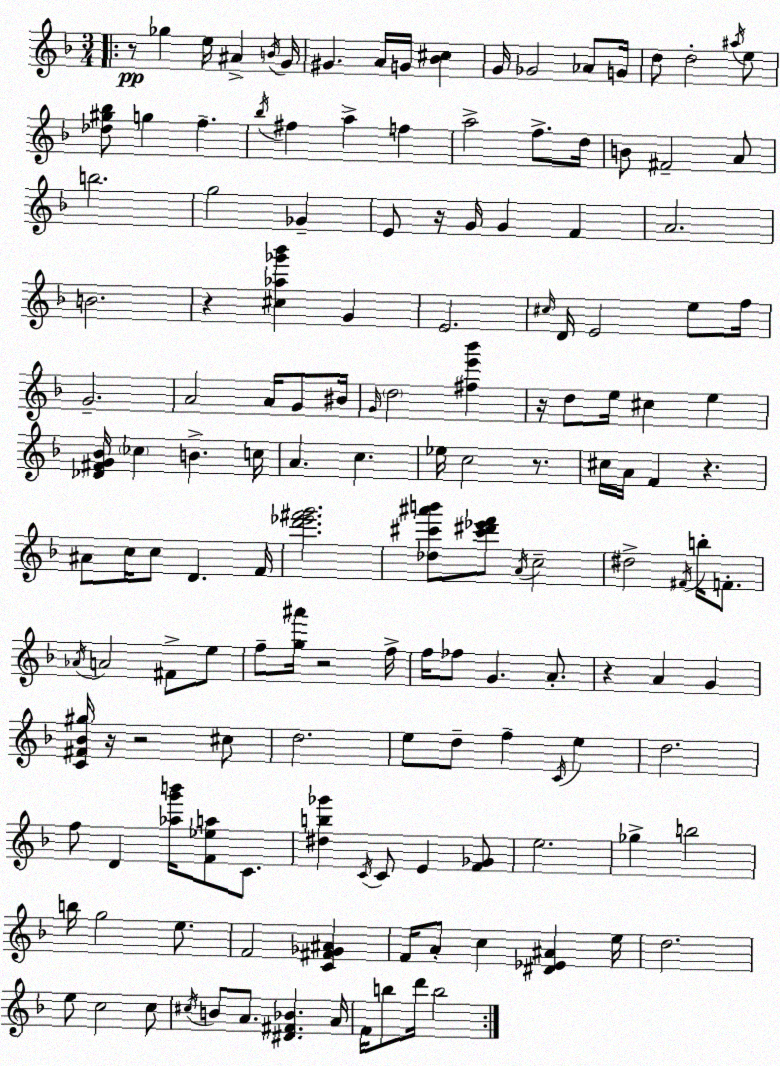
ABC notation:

X:1
T:
M:3/4
L:1/8
K:Dm
|: !pp!z _g2 e/2 !accent!^A2 {/=B/2} =G/2 | ^G3 A/2 =G/2 [B^c]2 | G/2 _G4 _A =G/2 | d .d4 {/^a/2} e |
[_d^gb] =g2 !tenuto!f3 | {/b/2} ^f2 !accent!a2 =f2 | !accent!a4 !accent!f3/2 d/2 | =B !tenuto!^F4 A |
=b6 | g4 !tenuto!_G2 | E z/2 G/2 G2 F2 | A6 |
=B6 | z2 [^c_a_g'b']2 =G2 | E6 | {^c/2} D/2 E4 e f/2 |
!tenuto!G6 | A4 A/2 G ^B/2 | {G/2} d4 [^fe'b']2 | z/2 d e/2 ^c2 e2 |
[_D^FGB]/2 _c2 !accent!=B3 =c/2 | A3 c3 | _e/2 c4 z3/2 | ^c/2 A/2 F2 z3 |
^A c/2 c D3 F/2 | [d'_e'^f'g']6 | [_d^c'^a'=b'] [^c'^d'_e'f'] {/=A/2} !tenuto!=c4 | !accent!^d4 {/^F/2} .=b/2 .=F3/2 |
{/_A/2} =A4 !accent!^F e | !tenuto!f [g^a']/2 z4 !accent!f/2 | f/2 _f G3 .A3/2 | z2 A2 G2 |
[C^FB^g]/2 z/2 z4 ^c | d6 | e !tenuto!d !tenuto!f2 {/C/2} e2 | d6 |
f D2 [_ag'=b']/2 [F_e=a] C3/2 | [^d=b_g']2 {/C/2} C E2 [F_G] | e6 | !accent!_g2 =b4 |
=b/2 g4 e3/2 | F4 [C^F_G^A]2 | F/2 .A c2 [^D_E^A]2 =e/2 | d6 |
e c4 c | {/^c/2} =B A3/2 [^D^F_B]3 A/2 | F/2 =b d'/2 =b4 :|